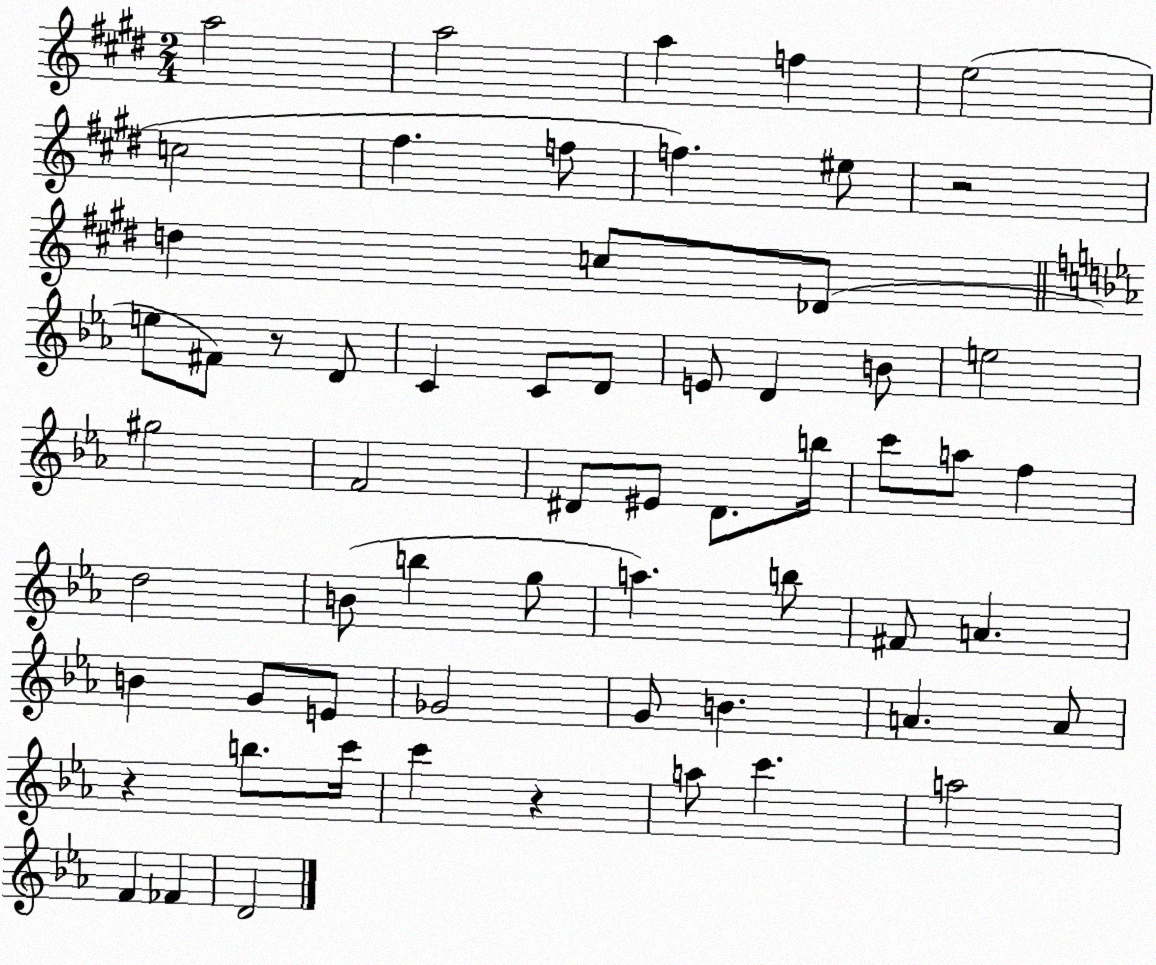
X:1
T:
M:2/4
L:1/8
K:E
a4 | a4 | a2 =f2 | (e4 |
=c4 | f3 =f | =f3) ^e | z4 |
=d2 =c (_D ||
K:Eb
=e ^F) z D | C2 C D | =E D2 =B | =e4 |
^g4 | F4 | ^D ^E ^D3/2 =b/2 | c' =a f2 |
d4 | (=B =b2 g | =a3) =b | ^F =A3 |
=B2 G =E | _G4 | G =B3 | =A3 =A |
z2 =b3/2 c'/2 | c'2 z2 | =a c'3 | =a4 |
F2 _F2 | D4 |]